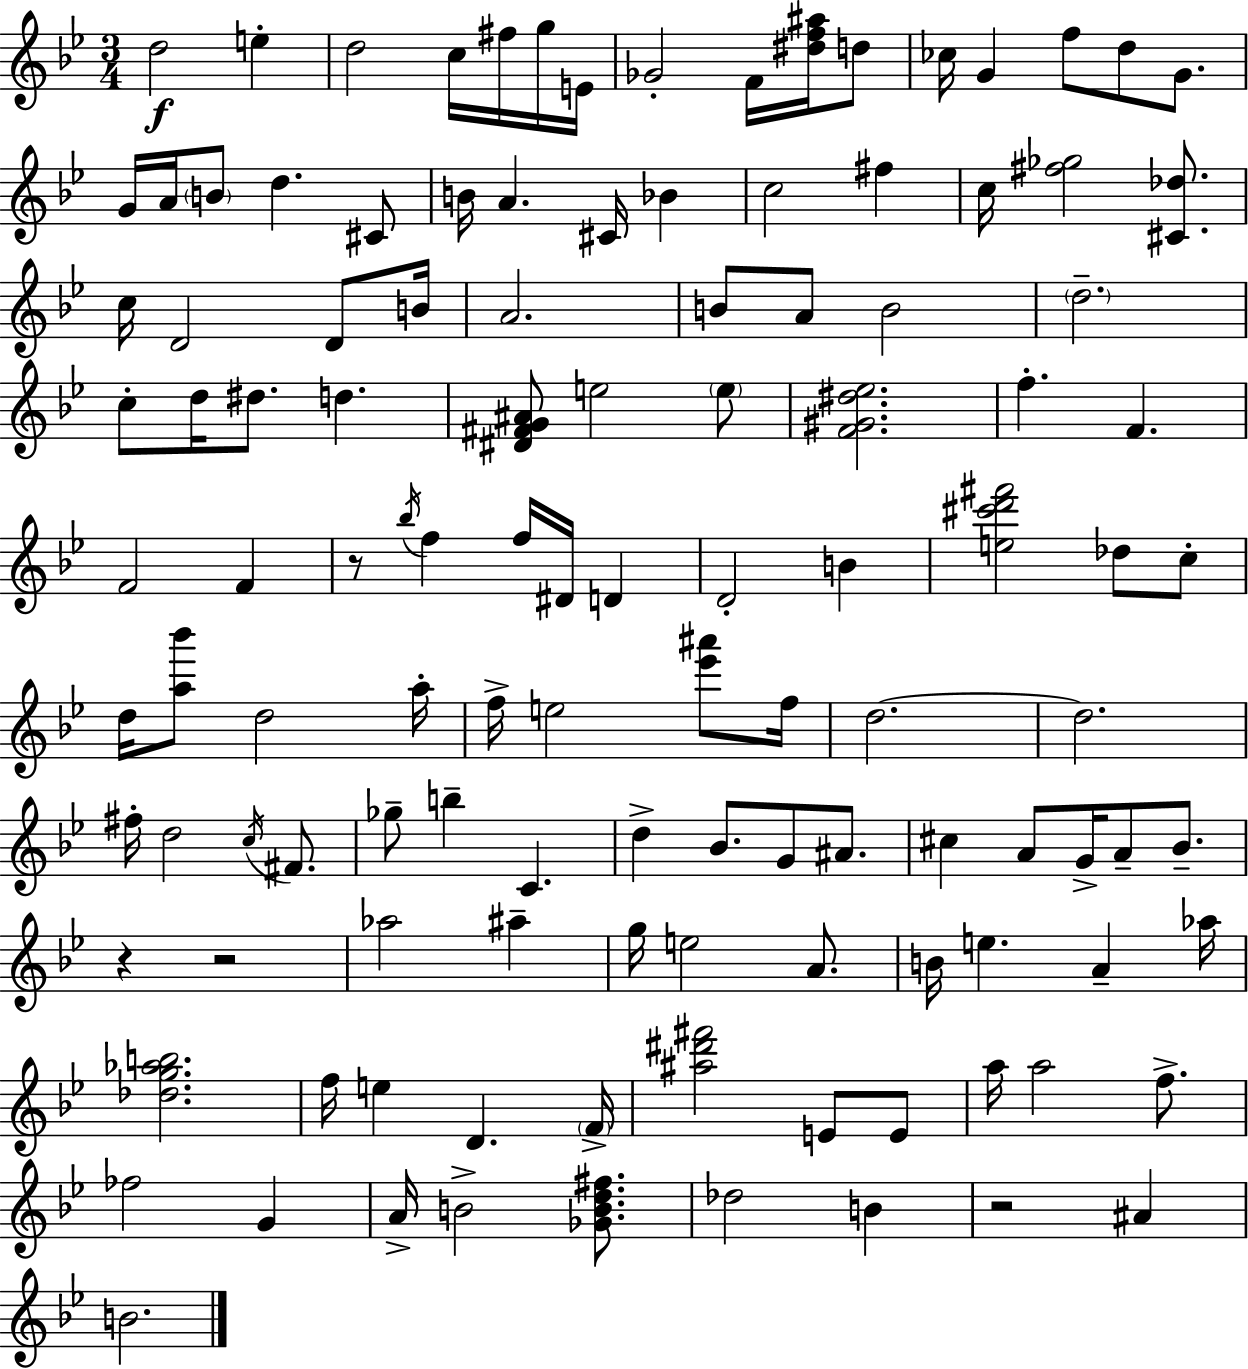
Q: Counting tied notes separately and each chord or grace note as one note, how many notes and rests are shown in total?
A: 120